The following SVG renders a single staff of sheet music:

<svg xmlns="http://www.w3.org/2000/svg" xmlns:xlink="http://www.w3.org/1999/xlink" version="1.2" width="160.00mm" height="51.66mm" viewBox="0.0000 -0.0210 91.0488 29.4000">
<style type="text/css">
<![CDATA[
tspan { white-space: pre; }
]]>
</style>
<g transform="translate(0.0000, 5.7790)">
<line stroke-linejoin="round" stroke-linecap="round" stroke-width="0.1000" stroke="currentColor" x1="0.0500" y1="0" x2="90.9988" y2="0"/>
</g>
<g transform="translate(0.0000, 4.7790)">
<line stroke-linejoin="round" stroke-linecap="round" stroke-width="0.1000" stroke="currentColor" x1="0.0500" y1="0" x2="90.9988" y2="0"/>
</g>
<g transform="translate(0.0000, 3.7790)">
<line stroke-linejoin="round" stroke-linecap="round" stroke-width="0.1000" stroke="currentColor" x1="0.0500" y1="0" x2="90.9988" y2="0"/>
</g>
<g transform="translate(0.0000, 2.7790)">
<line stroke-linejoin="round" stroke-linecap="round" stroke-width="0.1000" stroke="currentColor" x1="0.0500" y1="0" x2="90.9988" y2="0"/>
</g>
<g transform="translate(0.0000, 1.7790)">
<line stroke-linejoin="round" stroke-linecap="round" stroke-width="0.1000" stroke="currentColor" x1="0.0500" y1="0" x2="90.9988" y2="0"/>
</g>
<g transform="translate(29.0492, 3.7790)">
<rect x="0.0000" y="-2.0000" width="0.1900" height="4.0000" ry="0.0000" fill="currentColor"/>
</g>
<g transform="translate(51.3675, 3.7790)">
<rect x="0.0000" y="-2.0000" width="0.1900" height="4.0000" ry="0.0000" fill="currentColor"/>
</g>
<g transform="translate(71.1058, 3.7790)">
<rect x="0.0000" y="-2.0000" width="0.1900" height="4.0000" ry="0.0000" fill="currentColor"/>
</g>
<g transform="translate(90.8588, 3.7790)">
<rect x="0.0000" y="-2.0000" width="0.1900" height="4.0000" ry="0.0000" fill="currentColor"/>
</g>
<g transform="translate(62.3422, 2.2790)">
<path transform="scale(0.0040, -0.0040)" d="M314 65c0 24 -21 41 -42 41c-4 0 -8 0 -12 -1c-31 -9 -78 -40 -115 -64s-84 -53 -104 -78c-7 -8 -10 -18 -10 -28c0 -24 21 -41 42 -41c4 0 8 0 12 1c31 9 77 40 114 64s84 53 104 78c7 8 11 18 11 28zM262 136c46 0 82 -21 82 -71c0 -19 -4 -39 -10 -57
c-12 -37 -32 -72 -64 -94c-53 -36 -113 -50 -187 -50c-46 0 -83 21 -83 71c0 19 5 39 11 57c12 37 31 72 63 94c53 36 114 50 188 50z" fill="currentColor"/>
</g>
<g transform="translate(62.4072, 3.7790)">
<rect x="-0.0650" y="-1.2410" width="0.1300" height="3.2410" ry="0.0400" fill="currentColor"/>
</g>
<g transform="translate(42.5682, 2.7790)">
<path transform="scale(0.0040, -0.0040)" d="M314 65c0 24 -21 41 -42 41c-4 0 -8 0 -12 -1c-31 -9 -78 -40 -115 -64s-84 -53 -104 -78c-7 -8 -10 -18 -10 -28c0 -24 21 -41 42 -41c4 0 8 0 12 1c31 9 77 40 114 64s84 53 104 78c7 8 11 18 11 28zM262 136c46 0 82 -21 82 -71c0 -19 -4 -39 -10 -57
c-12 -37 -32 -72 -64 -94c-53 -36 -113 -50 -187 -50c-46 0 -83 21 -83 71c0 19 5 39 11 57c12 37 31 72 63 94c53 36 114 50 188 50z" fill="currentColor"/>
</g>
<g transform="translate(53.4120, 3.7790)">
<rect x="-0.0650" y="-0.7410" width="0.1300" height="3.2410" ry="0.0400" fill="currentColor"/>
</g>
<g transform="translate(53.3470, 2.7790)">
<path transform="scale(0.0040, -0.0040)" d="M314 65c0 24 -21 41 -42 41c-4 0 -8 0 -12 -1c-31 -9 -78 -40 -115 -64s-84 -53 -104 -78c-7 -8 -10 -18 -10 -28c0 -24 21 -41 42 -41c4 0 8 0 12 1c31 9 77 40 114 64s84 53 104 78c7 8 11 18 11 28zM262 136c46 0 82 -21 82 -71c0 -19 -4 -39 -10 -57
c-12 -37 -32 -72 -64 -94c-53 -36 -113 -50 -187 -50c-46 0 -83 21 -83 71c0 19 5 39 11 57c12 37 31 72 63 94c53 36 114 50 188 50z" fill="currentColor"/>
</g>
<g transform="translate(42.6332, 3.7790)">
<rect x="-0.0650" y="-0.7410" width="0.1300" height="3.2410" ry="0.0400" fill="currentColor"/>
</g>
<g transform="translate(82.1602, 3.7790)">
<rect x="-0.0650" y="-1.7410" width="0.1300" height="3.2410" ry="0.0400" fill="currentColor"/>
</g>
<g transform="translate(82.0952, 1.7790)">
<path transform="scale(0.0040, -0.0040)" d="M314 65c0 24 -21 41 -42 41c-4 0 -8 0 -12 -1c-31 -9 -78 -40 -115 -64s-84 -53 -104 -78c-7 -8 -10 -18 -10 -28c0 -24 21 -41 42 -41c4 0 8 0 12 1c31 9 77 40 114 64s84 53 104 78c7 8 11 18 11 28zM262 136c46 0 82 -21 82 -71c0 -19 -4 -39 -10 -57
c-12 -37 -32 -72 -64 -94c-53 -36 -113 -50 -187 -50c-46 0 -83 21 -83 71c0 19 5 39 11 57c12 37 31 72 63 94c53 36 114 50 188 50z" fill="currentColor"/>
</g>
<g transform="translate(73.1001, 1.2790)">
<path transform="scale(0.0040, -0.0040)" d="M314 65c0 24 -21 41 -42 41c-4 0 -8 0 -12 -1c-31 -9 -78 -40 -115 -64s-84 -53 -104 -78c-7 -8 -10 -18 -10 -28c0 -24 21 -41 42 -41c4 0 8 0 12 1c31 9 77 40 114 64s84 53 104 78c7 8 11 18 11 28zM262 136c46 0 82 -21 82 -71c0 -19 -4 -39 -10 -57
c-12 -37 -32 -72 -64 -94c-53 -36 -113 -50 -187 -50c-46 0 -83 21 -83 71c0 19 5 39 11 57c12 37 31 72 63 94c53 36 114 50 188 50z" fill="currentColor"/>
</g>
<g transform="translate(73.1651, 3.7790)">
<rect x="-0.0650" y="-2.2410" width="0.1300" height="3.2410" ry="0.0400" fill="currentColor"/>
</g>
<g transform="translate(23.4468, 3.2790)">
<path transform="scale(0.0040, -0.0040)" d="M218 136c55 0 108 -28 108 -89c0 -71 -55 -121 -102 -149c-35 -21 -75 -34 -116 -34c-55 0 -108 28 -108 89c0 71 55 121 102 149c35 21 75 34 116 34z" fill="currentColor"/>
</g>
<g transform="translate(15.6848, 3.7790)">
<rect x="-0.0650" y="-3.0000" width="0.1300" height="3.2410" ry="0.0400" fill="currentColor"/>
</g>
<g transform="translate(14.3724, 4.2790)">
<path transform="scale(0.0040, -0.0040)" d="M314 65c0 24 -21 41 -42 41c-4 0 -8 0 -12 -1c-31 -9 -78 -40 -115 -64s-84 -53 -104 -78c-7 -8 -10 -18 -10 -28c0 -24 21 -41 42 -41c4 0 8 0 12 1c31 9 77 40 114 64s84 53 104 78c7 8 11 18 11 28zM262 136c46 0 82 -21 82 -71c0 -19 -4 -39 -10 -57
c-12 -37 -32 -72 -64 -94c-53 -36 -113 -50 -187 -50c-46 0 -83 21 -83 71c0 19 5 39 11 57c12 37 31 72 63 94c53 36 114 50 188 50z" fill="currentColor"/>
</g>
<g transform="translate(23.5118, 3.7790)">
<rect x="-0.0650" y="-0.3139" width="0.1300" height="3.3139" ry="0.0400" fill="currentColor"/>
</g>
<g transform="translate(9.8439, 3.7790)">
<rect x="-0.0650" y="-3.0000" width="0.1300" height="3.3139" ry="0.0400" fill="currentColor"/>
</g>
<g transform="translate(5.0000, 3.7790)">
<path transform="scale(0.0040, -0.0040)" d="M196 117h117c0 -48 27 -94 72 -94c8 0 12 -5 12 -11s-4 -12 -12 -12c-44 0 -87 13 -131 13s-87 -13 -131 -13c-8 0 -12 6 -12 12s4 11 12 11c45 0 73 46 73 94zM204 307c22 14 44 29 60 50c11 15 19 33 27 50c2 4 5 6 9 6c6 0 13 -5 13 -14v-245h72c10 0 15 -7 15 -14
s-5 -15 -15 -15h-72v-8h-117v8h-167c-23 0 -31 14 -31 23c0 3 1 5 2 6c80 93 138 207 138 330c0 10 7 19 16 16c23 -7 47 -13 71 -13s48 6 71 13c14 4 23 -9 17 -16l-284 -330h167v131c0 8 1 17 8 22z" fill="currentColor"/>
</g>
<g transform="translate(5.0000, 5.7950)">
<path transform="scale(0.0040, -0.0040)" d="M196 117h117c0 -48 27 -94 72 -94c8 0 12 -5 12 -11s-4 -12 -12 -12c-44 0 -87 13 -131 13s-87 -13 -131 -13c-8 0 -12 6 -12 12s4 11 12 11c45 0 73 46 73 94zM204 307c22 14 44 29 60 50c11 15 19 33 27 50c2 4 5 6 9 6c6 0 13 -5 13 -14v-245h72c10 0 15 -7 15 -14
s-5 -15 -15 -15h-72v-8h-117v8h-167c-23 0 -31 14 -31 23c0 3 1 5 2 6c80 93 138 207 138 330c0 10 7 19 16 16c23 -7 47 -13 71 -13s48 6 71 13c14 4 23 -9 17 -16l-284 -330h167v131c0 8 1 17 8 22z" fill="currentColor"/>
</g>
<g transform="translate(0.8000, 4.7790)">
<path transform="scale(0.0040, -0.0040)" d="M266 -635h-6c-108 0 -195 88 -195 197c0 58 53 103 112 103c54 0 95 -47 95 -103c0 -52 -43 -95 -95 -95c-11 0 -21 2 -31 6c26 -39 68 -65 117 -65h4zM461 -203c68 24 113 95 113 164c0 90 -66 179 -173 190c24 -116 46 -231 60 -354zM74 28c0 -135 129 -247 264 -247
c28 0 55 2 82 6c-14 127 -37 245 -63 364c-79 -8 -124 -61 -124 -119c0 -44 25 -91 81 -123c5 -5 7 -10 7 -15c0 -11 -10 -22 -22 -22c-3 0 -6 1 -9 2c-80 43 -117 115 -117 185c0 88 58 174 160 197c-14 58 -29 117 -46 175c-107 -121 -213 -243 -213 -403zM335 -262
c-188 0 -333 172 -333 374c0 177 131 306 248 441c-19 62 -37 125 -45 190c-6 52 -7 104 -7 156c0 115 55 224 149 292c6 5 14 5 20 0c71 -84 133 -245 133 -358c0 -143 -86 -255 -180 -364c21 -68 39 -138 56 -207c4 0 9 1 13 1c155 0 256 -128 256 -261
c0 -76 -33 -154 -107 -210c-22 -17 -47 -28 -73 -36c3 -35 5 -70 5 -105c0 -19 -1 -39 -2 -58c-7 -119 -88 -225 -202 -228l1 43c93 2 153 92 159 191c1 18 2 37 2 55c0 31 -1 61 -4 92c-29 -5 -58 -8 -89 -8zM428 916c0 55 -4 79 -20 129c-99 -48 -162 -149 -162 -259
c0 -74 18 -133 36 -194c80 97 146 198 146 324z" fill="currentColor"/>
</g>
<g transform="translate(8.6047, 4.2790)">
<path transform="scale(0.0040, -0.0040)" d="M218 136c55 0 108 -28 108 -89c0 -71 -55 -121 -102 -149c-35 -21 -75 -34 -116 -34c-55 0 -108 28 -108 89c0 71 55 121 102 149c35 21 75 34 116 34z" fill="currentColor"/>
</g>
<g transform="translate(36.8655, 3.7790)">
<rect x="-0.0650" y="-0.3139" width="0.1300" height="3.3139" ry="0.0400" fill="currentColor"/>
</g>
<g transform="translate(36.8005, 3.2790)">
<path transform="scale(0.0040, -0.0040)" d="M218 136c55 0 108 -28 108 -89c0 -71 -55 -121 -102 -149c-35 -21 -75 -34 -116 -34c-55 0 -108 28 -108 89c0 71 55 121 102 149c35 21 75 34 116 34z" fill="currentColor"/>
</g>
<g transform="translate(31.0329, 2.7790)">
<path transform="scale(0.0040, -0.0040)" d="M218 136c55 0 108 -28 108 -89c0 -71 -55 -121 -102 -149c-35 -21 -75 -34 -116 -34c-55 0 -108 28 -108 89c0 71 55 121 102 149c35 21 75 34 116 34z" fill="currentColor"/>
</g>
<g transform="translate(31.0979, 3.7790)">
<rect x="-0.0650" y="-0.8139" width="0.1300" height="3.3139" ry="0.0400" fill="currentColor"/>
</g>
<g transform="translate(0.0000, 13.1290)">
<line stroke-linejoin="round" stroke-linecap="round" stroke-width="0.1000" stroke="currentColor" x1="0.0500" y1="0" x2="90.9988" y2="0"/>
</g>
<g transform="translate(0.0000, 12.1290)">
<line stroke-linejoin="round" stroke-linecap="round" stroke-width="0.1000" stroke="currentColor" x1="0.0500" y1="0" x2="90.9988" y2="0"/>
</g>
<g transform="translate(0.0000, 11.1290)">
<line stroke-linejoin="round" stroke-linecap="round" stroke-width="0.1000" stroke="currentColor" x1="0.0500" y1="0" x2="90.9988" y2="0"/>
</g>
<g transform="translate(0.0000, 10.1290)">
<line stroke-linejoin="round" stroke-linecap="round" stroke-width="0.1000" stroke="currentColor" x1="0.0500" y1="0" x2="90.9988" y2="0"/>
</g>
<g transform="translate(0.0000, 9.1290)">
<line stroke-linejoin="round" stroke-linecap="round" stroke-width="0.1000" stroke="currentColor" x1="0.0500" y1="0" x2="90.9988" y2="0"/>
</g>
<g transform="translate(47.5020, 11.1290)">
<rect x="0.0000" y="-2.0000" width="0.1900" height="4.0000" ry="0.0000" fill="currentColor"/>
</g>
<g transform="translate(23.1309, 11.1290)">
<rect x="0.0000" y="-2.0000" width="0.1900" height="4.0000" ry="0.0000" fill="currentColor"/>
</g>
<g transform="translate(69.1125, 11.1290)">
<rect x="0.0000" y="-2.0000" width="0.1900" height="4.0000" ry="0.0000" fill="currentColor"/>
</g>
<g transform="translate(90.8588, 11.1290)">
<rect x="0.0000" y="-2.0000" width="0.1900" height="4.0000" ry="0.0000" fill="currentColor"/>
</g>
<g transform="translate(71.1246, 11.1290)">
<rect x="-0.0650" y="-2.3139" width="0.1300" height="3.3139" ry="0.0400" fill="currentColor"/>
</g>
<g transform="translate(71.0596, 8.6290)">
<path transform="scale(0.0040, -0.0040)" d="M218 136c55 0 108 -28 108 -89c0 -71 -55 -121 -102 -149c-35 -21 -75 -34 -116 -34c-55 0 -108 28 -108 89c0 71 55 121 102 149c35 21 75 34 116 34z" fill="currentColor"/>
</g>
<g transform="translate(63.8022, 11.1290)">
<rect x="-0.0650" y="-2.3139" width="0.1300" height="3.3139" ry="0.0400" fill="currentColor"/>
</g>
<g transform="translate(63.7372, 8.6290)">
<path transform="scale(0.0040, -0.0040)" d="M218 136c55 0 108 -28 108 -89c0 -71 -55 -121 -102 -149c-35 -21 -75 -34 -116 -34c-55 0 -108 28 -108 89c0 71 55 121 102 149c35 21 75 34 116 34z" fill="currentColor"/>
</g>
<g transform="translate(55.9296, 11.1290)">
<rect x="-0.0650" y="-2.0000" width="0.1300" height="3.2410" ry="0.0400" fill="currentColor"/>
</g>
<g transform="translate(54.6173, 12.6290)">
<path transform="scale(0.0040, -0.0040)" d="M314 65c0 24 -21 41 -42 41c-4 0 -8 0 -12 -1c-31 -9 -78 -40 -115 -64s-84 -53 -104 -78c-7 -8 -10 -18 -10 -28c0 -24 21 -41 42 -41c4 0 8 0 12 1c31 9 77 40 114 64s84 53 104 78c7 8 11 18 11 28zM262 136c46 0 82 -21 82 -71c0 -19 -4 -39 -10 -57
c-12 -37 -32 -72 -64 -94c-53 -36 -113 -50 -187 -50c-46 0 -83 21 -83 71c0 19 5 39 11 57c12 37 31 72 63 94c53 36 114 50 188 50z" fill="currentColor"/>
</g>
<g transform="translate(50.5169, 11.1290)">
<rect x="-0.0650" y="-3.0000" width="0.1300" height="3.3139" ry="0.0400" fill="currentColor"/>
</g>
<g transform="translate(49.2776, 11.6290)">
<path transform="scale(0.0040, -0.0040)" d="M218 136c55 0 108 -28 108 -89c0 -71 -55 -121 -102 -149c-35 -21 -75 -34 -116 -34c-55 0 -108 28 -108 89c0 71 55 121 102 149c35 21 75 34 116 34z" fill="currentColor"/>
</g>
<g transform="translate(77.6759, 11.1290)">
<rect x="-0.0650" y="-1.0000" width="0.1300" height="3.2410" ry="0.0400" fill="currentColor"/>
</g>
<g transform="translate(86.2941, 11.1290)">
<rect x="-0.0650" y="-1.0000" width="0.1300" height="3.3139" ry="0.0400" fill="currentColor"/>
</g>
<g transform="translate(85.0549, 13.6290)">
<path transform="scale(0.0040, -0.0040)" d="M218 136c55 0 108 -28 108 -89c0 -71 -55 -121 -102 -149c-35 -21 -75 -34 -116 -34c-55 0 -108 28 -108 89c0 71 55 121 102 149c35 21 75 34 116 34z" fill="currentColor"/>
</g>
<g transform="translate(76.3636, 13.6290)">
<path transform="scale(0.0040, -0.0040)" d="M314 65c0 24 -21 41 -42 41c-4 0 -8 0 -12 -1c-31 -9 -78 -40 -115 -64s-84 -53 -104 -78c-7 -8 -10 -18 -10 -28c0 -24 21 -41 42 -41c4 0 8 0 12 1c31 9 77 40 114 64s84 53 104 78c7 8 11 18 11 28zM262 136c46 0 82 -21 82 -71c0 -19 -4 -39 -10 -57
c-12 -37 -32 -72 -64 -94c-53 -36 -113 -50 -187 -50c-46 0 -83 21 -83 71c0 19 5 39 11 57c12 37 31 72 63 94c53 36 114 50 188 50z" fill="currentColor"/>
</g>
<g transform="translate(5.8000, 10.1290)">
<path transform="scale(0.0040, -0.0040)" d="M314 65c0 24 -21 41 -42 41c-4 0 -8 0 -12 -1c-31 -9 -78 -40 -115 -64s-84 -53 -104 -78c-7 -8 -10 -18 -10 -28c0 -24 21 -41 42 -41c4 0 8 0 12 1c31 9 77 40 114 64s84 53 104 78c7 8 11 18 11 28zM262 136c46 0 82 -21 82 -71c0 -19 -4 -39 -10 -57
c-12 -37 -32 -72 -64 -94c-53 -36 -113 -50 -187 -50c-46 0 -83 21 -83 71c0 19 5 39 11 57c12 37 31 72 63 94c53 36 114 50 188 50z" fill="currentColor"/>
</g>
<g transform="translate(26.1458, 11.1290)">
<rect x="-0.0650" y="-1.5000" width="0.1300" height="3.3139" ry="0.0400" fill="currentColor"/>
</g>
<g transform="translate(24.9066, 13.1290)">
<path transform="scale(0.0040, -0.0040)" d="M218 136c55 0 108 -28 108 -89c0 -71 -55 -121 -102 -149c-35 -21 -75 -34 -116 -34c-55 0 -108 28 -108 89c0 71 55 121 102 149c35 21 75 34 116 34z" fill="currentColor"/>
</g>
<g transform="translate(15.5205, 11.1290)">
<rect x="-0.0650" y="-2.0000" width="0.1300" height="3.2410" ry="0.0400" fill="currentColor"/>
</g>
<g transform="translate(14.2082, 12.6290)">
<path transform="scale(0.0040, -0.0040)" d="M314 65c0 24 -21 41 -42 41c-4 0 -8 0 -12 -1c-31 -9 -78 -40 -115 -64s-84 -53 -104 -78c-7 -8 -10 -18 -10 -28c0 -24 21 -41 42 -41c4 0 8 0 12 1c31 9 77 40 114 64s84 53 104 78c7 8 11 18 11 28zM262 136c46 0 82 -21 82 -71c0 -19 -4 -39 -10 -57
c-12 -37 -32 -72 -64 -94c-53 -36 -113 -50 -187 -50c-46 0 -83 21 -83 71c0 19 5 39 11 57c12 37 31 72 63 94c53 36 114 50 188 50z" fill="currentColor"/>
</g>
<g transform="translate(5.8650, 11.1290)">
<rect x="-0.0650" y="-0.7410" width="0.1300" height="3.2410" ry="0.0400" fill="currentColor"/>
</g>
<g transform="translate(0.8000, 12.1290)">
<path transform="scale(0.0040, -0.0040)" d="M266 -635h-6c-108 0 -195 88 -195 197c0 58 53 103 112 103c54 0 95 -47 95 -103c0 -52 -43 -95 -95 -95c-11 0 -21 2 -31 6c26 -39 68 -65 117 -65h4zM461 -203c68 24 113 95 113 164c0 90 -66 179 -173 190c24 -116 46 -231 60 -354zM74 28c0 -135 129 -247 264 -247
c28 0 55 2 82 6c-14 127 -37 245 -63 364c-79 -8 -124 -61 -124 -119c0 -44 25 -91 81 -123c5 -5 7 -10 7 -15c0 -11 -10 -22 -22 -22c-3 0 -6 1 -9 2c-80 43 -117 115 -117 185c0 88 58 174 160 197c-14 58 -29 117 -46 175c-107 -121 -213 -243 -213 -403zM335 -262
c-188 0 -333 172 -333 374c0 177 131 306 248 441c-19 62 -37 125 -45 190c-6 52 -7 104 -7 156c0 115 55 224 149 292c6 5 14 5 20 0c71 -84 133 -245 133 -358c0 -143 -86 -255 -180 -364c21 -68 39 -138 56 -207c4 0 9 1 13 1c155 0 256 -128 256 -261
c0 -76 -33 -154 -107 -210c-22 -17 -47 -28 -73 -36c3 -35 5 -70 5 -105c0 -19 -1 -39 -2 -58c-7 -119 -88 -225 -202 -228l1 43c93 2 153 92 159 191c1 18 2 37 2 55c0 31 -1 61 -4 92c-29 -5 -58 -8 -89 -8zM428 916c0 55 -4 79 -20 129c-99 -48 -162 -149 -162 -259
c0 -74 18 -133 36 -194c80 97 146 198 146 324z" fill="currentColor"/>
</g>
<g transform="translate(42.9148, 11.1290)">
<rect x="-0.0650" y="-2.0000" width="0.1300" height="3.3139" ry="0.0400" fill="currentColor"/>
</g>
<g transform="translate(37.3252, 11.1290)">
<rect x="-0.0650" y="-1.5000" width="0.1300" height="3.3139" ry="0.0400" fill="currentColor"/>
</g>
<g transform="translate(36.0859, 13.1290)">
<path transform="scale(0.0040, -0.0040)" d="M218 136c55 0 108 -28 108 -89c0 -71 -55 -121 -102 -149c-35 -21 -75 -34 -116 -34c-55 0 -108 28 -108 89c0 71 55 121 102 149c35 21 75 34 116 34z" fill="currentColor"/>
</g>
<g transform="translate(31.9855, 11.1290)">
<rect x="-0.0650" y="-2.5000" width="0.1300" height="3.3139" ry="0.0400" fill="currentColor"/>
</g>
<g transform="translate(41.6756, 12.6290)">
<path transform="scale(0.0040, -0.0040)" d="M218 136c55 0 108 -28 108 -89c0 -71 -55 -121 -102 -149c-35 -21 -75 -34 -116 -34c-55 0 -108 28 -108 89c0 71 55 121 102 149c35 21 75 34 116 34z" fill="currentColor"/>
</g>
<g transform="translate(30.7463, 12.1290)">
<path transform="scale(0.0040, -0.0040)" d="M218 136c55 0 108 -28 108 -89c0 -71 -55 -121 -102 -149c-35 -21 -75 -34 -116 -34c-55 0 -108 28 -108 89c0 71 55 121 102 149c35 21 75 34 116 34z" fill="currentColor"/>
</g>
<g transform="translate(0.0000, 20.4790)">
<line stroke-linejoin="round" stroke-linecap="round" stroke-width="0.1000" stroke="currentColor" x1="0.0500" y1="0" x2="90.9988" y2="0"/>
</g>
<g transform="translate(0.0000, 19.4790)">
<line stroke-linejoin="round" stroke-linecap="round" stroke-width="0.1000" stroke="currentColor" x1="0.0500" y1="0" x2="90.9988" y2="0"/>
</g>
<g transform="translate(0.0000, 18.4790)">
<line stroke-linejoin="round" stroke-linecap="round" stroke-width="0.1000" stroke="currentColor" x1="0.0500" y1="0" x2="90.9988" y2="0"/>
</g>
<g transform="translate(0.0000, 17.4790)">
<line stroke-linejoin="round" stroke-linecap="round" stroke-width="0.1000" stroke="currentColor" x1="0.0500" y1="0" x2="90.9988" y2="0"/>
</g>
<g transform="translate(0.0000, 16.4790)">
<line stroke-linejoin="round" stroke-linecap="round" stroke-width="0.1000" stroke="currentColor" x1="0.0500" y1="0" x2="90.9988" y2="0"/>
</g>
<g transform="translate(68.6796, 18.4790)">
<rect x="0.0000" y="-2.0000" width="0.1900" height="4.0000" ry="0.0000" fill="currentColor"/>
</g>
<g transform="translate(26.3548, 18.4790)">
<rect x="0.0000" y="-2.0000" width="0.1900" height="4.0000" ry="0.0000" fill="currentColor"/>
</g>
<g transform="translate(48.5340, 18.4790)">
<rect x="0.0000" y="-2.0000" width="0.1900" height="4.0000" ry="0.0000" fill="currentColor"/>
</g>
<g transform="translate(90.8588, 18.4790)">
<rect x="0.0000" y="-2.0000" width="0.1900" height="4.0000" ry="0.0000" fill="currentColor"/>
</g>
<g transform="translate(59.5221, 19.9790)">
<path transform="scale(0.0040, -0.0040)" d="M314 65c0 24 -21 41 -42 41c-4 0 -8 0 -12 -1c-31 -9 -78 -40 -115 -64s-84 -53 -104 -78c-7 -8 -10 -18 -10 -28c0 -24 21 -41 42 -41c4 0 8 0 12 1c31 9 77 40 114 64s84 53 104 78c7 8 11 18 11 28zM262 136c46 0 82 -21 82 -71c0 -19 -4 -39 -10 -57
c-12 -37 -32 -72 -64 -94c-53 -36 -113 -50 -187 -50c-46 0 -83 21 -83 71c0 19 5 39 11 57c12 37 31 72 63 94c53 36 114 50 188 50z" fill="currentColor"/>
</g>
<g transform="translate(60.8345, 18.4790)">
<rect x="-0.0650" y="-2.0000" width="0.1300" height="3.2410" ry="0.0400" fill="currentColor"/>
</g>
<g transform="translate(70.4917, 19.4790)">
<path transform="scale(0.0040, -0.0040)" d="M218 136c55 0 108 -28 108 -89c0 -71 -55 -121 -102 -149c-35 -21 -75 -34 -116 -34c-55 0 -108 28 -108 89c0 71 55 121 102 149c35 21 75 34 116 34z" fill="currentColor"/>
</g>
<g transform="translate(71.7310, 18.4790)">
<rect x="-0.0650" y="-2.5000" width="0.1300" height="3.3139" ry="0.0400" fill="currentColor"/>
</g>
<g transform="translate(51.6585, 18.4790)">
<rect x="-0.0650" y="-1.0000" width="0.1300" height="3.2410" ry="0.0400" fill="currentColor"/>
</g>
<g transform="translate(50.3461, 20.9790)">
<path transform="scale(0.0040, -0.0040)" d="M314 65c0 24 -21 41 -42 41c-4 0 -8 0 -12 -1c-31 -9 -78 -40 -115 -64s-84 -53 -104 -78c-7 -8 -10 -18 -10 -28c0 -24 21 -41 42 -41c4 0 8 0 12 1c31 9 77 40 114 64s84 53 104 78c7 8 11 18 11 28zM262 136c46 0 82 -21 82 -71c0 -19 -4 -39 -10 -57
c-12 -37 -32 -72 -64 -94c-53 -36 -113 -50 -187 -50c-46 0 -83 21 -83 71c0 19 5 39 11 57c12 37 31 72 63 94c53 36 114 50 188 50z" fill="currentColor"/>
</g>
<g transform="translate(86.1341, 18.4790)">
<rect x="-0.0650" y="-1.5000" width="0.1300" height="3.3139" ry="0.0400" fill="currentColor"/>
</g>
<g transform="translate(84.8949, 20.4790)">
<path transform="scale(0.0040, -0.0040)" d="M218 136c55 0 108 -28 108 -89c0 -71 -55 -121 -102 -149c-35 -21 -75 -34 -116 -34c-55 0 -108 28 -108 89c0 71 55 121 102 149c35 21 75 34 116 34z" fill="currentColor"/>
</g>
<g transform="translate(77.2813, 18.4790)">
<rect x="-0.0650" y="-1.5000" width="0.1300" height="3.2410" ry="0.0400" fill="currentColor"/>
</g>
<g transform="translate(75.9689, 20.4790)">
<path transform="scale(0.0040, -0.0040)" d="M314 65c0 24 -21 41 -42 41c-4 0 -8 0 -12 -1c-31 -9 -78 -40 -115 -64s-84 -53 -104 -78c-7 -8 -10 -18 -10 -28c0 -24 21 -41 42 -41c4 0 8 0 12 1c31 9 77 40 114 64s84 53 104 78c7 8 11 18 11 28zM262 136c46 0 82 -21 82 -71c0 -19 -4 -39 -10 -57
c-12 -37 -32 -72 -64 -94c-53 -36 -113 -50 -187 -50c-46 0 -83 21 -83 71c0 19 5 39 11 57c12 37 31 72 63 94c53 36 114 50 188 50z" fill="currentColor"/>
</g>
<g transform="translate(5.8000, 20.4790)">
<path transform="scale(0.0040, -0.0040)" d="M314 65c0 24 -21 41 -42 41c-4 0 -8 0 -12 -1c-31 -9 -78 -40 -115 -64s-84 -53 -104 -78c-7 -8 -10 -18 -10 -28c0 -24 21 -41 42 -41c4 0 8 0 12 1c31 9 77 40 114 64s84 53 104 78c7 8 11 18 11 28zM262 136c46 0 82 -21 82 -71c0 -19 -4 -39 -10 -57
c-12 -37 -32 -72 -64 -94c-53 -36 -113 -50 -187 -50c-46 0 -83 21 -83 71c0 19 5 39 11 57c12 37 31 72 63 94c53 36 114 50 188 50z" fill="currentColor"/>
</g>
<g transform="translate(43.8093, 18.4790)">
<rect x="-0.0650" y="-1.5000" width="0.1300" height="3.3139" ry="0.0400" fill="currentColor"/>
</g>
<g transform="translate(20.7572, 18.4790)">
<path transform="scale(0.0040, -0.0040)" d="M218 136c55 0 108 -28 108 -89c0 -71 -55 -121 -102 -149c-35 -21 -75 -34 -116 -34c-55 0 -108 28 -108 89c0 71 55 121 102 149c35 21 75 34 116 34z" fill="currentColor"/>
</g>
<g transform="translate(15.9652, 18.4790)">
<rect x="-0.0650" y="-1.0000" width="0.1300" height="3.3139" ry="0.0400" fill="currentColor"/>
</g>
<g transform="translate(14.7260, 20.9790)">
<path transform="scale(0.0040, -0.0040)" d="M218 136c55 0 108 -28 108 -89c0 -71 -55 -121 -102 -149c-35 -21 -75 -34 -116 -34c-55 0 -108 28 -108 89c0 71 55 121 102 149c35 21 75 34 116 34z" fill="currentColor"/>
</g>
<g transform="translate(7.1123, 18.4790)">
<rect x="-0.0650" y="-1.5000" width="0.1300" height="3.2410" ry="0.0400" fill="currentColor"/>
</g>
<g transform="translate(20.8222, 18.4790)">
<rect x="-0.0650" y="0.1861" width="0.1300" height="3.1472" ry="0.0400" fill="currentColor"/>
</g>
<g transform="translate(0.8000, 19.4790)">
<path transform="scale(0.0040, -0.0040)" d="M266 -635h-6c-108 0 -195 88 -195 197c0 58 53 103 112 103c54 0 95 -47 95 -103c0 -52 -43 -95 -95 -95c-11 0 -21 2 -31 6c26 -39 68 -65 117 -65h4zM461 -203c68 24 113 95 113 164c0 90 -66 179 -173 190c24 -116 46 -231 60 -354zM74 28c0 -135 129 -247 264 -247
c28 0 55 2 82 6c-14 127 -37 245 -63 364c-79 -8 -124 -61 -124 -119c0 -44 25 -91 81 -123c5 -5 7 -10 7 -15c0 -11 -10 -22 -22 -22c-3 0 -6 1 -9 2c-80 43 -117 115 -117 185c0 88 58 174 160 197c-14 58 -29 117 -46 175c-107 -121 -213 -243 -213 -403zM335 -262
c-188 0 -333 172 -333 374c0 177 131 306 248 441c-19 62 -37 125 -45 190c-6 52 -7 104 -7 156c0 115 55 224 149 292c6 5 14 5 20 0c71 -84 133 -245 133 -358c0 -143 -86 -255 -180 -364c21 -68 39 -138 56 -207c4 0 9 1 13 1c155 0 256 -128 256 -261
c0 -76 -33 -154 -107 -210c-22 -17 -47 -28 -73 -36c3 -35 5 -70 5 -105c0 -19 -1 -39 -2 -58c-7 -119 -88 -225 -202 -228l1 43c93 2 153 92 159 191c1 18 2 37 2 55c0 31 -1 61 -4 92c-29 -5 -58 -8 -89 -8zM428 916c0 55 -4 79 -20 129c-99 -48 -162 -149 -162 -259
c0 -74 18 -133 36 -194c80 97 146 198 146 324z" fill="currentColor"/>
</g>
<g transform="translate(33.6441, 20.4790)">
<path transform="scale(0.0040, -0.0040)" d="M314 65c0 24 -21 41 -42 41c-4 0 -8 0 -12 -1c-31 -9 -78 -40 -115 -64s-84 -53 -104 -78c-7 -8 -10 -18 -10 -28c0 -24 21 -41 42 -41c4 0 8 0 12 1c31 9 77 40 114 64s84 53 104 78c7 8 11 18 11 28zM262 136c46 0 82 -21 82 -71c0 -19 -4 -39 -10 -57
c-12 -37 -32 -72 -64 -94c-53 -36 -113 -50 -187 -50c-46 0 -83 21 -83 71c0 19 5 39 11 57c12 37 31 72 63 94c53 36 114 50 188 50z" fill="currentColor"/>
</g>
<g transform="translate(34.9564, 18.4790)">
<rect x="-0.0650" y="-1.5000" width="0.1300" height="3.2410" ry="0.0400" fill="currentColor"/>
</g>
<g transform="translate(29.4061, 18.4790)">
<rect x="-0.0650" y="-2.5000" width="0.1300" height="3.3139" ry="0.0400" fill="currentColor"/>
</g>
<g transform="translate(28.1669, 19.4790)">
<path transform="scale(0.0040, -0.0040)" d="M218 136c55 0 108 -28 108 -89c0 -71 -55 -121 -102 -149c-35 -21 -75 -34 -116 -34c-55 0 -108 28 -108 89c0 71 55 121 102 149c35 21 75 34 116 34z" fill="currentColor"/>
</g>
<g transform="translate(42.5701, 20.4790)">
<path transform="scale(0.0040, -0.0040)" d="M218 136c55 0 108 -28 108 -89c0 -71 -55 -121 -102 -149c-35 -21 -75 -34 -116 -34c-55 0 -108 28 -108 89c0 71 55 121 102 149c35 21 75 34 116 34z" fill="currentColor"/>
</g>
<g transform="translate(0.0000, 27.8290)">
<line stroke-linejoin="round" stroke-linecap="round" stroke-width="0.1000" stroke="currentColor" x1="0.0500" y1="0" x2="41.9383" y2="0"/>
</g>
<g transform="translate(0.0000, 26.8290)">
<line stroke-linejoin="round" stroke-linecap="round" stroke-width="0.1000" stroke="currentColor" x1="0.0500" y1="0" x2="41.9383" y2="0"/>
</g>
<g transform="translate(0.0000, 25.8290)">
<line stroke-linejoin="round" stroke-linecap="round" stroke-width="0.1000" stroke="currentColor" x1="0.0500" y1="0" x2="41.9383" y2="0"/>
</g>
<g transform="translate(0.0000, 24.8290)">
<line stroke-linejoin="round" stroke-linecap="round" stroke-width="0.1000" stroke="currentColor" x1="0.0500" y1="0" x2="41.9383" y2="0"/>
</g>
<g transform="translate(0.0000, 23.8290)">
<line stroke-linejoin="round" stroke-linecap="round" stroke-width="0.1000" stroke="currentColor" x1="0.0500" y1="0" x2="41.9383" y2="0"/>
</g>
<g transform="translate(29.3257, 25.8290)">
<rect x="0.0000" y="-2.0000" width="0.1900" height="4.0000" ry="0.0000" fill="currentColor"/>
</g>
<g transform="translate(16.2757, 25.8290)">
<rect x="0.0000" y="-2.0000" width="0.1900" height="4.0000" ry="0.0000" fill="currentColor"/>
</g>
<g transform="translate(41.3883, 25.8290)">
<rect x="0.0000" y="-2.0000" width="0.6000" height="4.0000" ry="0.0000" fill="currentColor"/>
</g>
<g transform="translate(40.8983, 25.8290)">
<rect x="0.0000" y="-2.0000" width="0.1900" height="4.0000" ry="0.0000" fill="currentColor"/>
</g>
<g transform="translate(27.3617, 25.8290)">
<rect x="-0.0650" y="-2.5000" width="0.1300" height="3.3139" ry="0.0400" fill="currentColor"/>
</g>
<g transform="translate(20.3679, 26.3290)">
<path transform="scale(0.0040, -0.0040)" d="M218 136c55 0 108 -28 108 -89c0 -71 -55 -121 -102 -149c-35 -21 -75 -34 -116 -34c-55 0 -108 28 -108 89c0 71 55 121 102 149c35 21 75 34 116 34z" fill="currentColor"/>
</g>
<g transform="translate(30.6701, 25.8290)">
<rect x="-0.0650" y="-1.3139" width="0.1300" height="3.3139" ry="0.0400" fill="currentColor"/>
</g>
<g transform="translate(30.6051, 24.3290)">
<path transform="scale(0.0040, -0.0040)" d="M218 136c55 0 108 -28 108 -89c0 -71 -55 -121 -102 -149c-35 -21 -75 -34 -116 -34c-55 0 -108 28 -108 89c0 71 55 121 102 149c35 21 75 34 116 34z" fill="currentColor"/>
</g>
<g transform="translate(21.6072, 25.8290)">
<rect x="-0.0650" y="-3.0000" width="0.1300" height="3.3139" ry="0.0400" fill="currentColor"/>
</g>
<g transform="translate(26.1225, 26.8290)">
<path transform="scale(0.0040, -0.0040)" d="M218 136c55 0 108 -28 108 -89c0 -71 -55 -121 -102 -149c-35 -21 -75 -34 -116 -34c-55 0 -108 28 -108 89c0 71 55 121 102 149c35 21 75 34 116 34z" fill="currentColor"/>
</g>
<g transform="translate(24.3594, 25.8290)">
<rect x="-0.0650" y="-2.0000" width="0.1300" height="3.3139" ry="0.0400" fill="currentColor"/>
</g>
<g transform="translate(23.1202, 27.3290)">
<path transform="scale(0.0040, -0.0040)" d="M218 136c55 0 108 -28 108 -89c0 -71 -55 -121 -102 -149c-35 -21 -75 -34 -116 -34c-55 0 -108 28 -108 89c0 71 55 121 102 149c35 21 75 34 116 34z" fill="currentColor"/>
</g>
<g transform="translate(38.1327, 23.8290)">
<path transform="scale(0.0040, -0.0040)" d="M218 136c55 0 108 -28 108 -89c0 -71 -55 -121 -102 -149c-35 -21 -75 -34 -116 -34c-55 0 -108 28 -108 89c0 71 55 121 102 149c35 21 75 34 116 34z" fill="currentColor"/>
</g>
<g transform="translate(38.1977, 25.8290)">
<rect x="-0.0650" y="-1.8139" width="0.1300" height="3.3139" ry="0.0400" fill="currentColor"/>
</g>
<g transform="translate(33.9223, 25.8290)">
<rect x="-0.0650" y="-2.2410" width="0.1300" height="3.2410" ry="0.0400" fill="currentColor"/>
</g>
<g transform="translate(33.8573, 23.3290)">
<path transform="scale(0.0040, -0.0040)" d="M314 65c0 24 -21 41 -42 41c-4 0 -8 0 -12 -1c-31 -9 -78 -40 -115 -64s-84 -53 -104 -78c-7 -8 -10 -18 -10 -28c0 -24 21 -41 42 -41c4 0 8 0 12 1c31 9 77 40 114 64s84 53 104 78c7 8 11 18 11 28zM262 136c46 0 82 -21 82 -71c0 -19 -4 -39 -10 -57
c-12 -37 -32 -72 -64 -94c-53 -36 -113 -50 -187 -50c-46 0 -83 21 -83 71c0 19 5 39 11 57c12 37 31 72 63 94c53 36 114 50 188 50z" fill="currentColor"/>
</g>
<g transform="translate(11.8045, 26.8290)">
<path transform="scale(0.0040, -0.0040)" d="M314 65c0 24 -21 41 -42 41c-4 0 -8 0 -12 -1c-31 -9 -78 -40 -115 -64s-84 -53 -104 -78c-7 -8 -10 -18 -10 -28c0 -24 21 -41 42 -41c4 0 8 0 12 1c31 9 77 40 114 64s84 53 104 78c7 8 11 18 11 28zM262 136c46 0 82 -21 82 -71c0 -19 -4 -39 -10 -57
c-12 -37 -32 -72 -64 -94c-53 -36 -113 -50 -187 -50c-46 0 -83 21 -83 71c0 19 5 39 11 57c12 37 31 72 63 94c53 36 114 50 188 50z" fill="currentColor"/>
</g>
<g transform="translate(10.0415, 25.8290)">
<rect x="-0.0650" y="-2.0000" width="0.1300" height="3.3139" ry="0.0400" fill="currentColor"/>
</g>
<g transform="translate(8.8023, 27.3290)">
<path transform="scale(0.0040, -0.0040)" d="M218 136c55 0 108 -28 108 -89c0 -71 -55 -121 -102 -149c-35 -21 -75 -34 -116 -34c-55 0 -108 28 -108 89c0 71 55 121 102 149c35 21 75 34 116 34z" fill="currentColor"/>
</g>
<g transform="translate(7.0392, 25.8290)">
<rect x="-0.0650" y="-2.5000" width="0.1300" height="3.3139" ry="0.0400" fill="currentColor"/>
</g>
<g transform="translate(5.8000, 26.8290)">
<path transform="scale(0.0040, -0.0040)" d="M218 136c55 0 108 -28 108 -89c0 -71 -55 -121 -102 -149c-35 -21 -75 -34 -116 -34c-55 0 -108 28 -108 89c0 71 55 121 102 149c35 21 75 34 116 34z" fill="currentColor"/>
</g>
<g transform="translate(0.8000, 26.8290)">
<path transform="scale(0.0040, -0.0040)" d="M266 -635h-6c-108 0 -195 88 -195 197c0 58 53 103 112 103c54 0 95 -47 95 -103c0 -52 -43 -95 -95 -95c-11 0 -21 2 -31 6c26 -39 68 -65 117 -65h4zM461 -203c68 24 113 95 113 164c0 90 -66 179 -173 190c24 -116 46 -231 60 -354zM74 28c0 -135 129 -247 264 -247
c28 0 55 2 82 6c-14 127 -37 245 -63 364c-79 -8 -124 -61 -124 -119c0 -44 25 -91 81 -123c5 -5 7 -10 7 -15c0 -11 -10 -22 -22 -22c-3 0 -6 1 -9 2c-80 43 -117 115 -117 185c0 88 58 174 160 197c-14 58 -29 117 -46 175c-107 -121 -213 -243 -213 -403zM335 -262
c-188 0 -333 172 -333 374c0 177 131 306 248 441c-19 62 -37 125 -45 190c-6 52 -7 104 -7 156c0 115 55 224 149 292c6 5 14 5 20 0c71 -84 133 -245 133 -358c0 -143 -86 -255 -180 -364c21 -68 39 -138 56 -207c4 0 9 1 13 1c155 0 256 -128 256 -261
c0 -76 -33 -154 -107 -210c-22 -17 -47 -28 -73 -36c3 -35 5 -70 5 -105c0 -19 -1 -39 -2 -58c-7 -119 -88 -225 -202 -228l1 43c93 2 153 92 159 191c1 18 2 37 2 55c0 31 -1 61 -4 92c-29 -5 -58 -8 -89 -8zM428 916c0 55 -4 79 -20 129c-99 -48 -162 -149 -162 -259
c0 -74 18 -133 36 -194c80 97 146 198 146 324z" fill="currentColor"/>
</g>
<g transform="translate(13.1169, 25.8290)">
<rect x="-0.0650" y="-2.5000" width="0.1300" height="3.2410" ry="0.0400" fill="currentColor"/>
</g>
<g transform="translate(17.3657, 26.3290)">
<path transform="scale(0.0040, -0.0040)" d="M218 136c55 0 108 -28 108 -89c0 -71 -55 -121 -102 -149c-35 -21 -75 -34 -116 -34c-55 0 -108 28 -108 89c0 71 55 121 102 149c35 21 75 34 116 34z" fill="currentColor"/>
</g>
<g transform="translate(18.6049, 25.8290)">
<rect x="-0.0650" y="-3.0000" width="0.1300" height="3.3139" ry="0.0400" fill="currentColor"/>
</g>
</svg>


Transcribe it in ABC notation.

X:1
T:
M:4/4
L:1/8
K:C
A2 A4 c2 | d2 c2 d4 | d4 e4 | g4 f4 |
d4 F4 | E2 G2 E2 F2 | A2 F4 g2 | g2 D4 D2 |
E4 D2 B2 | G2 E4 E2 | D4 F4 | G2 E4 E2 |
G2 F2 G4 | A2 A2 F2 G2 | e2 g4 f2 |]